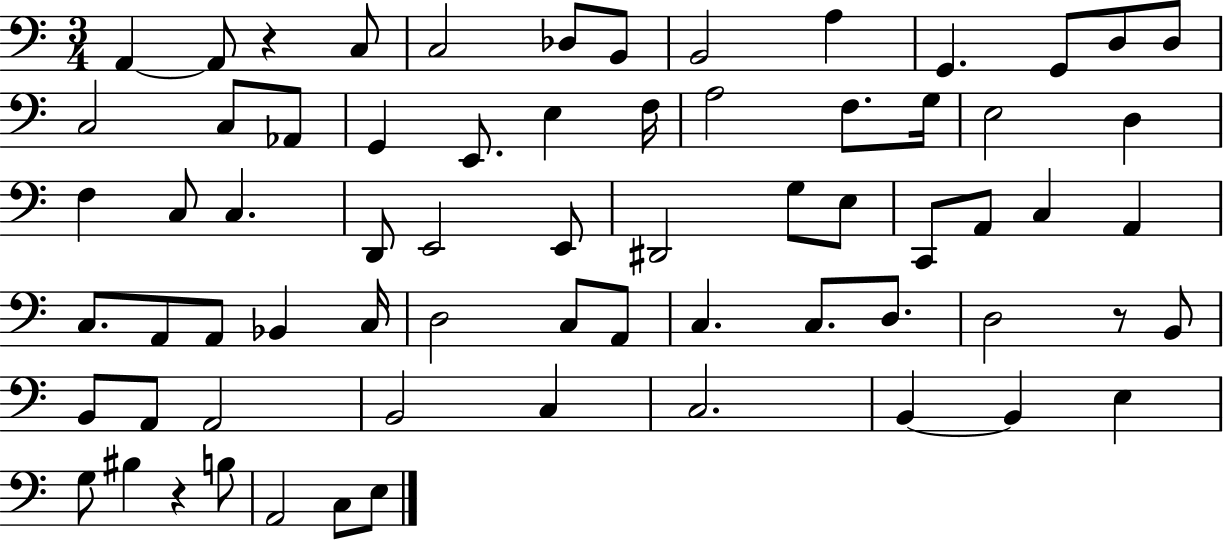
A2/q A2/e R/q C3/e C3/h Db3/e B2/e B2/h A3/q G2/q. G2/e D3/e D3/e C3/h C3/e Ab2/e G2/q E2/e. E3/q F3/s A3/h F3/e. G3/s E3/h D3/q F3/q C3/e C3/q. D2/e E2/h E2/e D#2/h G3/e E3/e C2/e A2/e C3/q A2/q C3/e. A2/e A2/e Bb2/q C3/s D3/h C3/e A2/e C3/q. C3/e. D3/e. D3/h R/e B2/e B2/e A2/e A2/h B2/h C3/q C3/h. B2/q B2/q E3/q G3/e B#3/q R/q B3/e A2/h C3/e E3/e